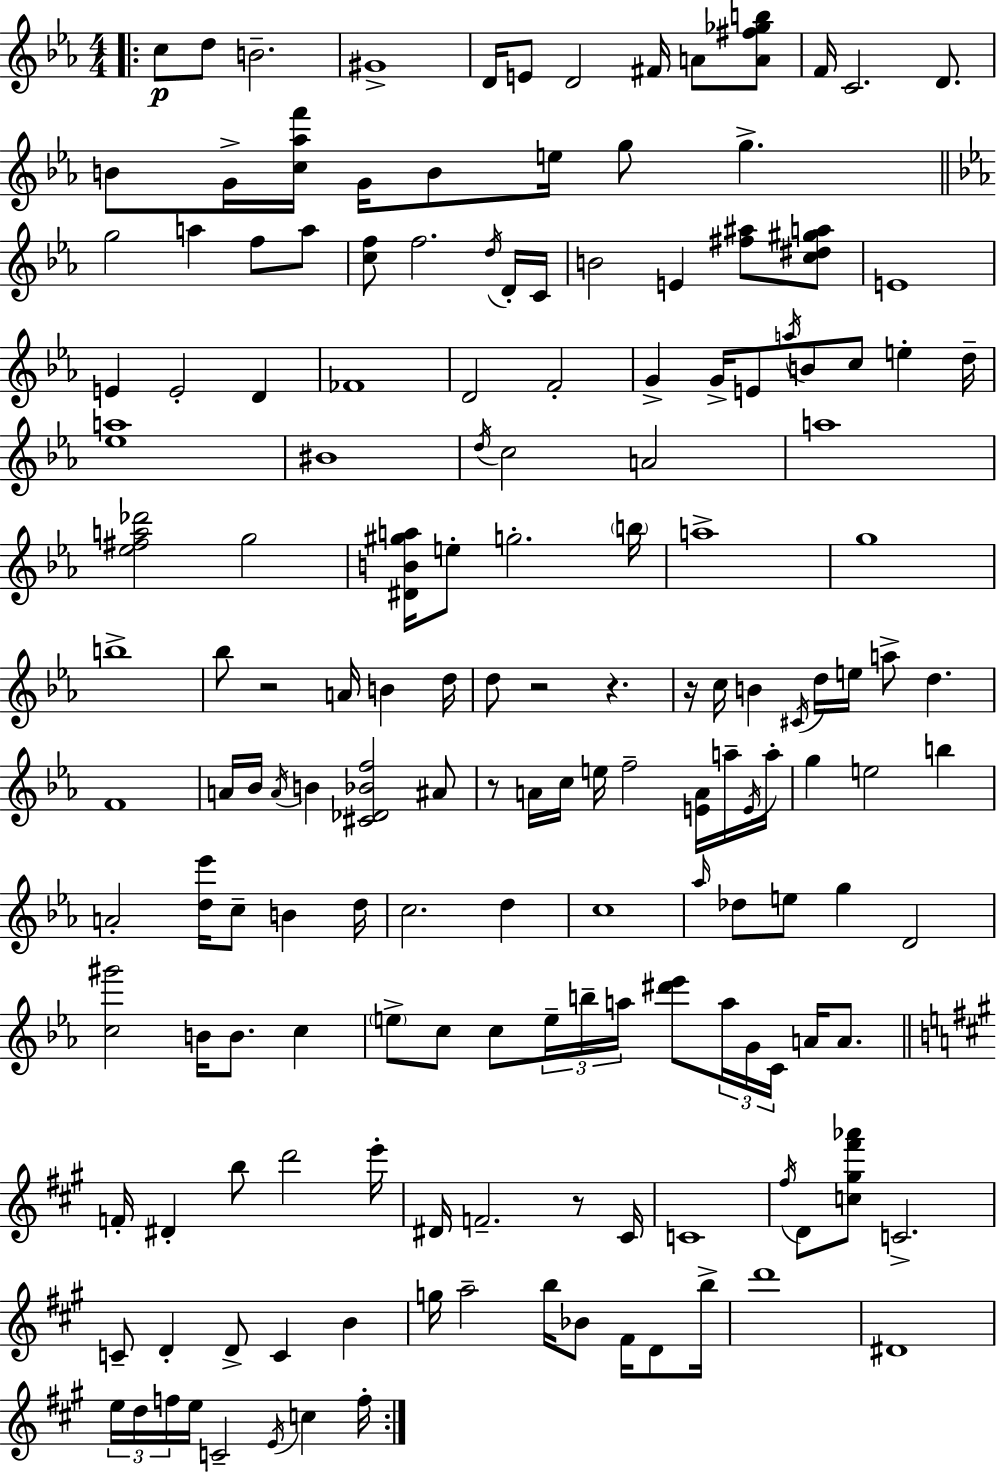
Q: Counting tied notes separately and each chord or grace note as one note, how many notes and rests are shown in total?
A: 164